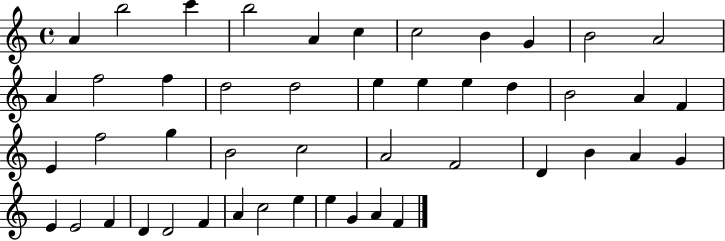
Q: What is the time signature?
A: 4/4